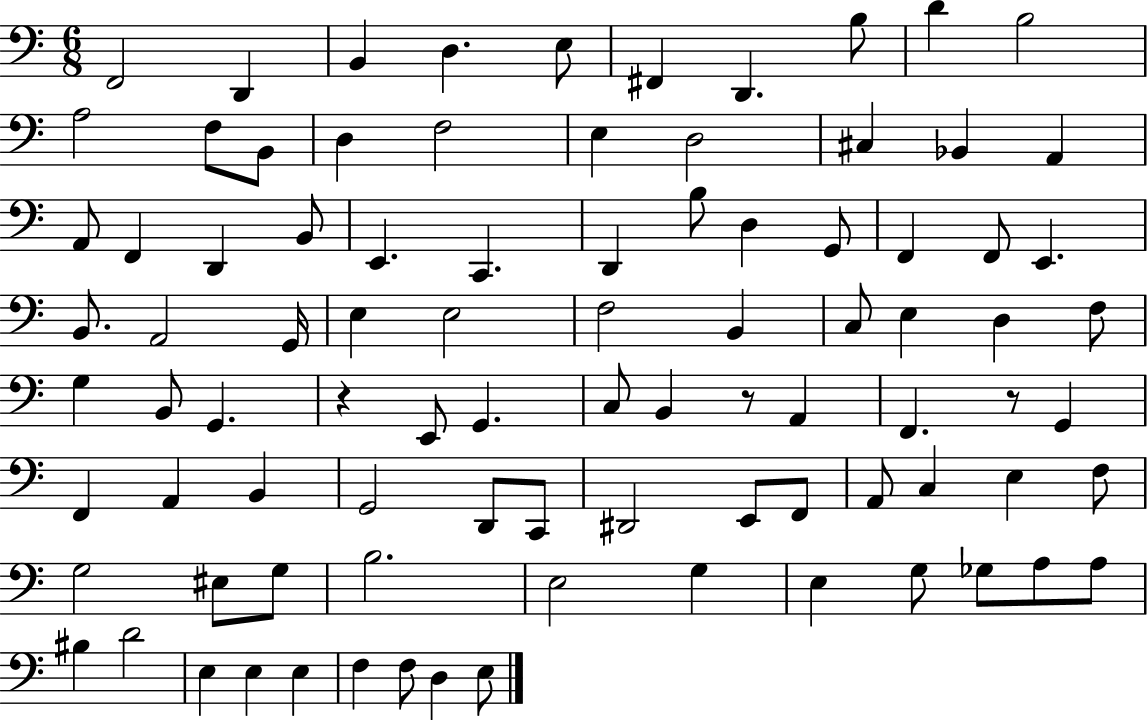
X:1
T:
M:6/8
L:1/8
K:C clef=bass
F,,4 D,,2 | B,,2 D,3 E, | ^F,,2 D,,3 B, | D2 B,4 |
A,4 F, B,, | D,2 F,4 | E,2 D,4 | ^C,2 _B,,2 A,,2 |
A,, F,,2 D,,2 B,, | E,,3 C,,3 | D,,2 B, D,2 G,, | F,,2 F,, E,,3 |
B,,3/2 A,,4 G,,/2 | E,2 E,4 | F,4 B,,2 | C, E,2 D,2 F, |
G,2 B,, G,,3 | z2 E,, G,,3 | C, B,,2 z A,,2 | F,,3 z G,,2 |
F,,2 A,,2 B,,2 | G,,4 D,, C,, | ^D,,4 E,, F,, | A,, C,2 E,2 F, |
G,4 ^E, G, | B,6 | E,4 G,2 | E,2 G, _G, A, A, |
^B,2 D4 | E,2 E,2 E,2 | F,2 F, D,2 E, |]